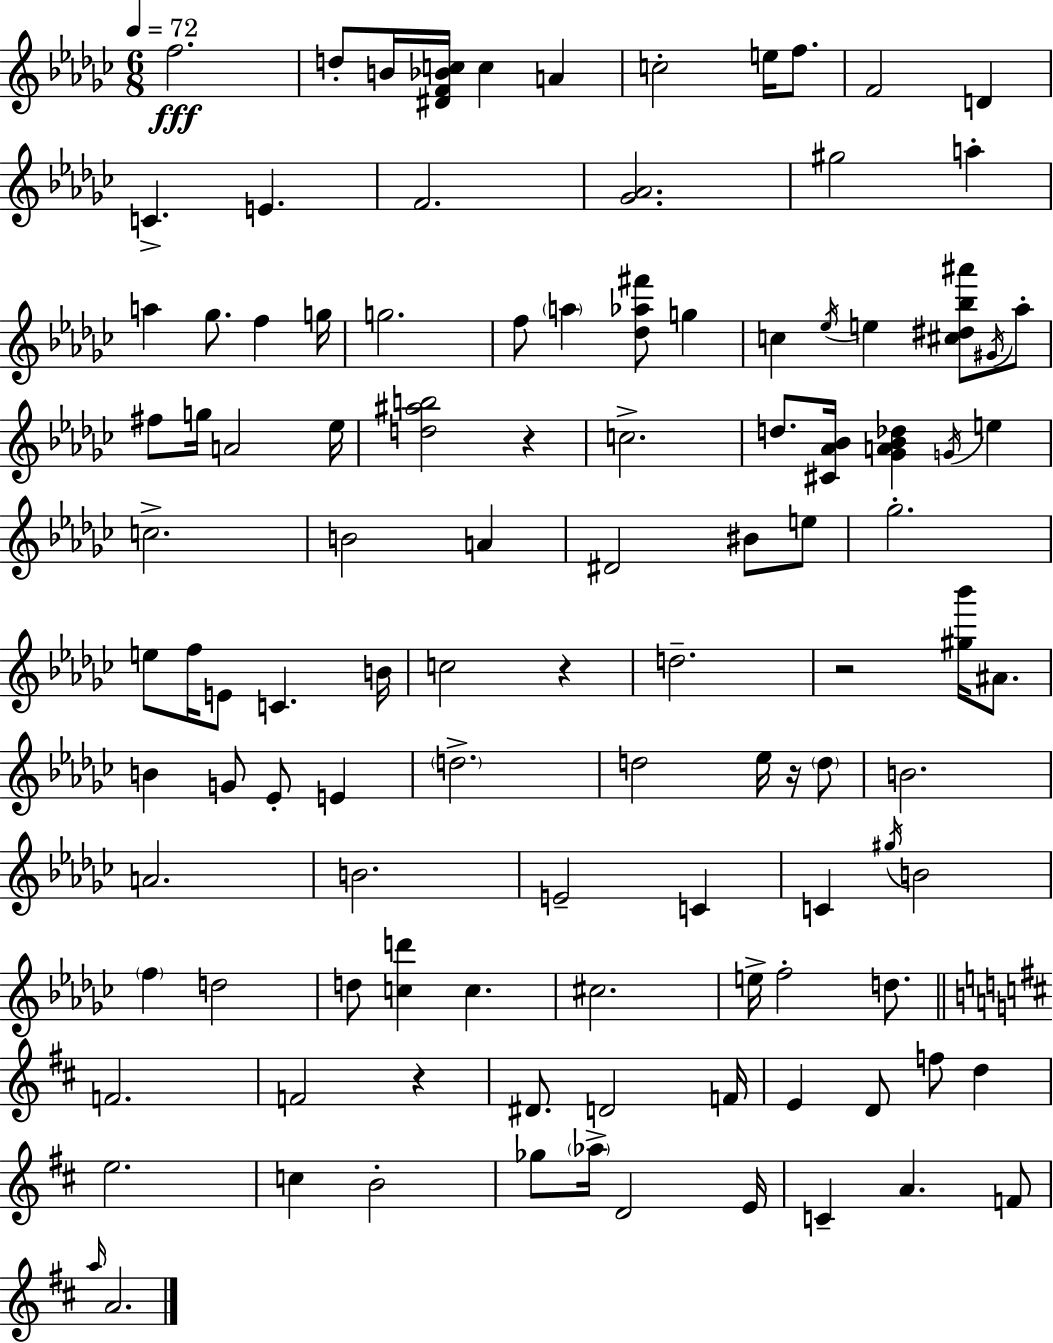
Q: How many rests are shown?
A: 5